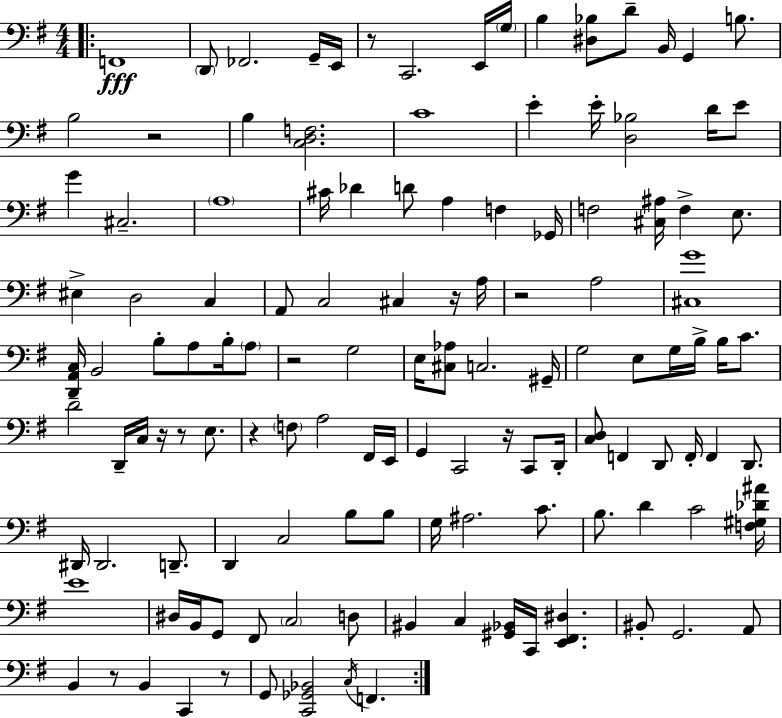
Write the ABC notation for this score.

X:1
T:
M:4/4
L:1/8
K:Em clef=bass
|: !fff!=F,,8 | D,, _F,,6 !tenuto!G,,/2 E,,/2 | z C,,6 E,,/2 G,/2 | B,2 [^D,_B,] !tenuto!=D =B,,/2 G,,2 =B,3/2 |
B,4 z4 | B,2 [C,D,=F,]6 | C8 | .E2 .E/2 [D,_B,]4 D/2 E |
G2 !tenuto!^C,6 | A,8 | ^C/2 _D2 =D A,2 =F,2 _G,,/2 | =F,4 [^C,^A,]/2 !accent!=F,2 E,3/2 |
!accent!^E,2 D,4 C,2 | A,, C,4 ^C,2 z/2 A,/2 | z4 A,4 | [^C,G]8 |
[D,,A,,C,]/2 B,,4 .B, A, .B,/2 A, | z4 G,4 | E,/2 [^C,_A,] =C,6 !tenuto!^G,,/2 | G,4 E, G,/2 !accent!B,/2 B,/2 C3/2 |
!tenuto!D4 !tenuto!D,,/2 C,/2 z/2 z E,3/2 | z2 =F, A,4 ^F,,/2 E,,/2 | G,,2 C,,4 z/2 C,, .D,,/2 | [C,D,] =F,,2 D,, .=F,,/2 =F,,2 D,,3/2 |
^D,,/2 ^D,,6 !tenuto!=D,,3/2 | D,,2 C,4 B, B, | G,/2 ^A,6 C3/2 | B,3/2 D2 C4 [=F,^G,_D^A]/2 |
E8 | ^D,/2 B,,/2 G,, F,, C,4 =D, | ^B,,2 C,2 [^G,,_B,,]/2 C,,/2 [E,,F,,^D,]3 | .^B,, G,,6 A,, |
B,,2 z B,,2 C,,2 z | G,, [C,,_G,,_B,,]4 {/C,/2} =F,,3 :|